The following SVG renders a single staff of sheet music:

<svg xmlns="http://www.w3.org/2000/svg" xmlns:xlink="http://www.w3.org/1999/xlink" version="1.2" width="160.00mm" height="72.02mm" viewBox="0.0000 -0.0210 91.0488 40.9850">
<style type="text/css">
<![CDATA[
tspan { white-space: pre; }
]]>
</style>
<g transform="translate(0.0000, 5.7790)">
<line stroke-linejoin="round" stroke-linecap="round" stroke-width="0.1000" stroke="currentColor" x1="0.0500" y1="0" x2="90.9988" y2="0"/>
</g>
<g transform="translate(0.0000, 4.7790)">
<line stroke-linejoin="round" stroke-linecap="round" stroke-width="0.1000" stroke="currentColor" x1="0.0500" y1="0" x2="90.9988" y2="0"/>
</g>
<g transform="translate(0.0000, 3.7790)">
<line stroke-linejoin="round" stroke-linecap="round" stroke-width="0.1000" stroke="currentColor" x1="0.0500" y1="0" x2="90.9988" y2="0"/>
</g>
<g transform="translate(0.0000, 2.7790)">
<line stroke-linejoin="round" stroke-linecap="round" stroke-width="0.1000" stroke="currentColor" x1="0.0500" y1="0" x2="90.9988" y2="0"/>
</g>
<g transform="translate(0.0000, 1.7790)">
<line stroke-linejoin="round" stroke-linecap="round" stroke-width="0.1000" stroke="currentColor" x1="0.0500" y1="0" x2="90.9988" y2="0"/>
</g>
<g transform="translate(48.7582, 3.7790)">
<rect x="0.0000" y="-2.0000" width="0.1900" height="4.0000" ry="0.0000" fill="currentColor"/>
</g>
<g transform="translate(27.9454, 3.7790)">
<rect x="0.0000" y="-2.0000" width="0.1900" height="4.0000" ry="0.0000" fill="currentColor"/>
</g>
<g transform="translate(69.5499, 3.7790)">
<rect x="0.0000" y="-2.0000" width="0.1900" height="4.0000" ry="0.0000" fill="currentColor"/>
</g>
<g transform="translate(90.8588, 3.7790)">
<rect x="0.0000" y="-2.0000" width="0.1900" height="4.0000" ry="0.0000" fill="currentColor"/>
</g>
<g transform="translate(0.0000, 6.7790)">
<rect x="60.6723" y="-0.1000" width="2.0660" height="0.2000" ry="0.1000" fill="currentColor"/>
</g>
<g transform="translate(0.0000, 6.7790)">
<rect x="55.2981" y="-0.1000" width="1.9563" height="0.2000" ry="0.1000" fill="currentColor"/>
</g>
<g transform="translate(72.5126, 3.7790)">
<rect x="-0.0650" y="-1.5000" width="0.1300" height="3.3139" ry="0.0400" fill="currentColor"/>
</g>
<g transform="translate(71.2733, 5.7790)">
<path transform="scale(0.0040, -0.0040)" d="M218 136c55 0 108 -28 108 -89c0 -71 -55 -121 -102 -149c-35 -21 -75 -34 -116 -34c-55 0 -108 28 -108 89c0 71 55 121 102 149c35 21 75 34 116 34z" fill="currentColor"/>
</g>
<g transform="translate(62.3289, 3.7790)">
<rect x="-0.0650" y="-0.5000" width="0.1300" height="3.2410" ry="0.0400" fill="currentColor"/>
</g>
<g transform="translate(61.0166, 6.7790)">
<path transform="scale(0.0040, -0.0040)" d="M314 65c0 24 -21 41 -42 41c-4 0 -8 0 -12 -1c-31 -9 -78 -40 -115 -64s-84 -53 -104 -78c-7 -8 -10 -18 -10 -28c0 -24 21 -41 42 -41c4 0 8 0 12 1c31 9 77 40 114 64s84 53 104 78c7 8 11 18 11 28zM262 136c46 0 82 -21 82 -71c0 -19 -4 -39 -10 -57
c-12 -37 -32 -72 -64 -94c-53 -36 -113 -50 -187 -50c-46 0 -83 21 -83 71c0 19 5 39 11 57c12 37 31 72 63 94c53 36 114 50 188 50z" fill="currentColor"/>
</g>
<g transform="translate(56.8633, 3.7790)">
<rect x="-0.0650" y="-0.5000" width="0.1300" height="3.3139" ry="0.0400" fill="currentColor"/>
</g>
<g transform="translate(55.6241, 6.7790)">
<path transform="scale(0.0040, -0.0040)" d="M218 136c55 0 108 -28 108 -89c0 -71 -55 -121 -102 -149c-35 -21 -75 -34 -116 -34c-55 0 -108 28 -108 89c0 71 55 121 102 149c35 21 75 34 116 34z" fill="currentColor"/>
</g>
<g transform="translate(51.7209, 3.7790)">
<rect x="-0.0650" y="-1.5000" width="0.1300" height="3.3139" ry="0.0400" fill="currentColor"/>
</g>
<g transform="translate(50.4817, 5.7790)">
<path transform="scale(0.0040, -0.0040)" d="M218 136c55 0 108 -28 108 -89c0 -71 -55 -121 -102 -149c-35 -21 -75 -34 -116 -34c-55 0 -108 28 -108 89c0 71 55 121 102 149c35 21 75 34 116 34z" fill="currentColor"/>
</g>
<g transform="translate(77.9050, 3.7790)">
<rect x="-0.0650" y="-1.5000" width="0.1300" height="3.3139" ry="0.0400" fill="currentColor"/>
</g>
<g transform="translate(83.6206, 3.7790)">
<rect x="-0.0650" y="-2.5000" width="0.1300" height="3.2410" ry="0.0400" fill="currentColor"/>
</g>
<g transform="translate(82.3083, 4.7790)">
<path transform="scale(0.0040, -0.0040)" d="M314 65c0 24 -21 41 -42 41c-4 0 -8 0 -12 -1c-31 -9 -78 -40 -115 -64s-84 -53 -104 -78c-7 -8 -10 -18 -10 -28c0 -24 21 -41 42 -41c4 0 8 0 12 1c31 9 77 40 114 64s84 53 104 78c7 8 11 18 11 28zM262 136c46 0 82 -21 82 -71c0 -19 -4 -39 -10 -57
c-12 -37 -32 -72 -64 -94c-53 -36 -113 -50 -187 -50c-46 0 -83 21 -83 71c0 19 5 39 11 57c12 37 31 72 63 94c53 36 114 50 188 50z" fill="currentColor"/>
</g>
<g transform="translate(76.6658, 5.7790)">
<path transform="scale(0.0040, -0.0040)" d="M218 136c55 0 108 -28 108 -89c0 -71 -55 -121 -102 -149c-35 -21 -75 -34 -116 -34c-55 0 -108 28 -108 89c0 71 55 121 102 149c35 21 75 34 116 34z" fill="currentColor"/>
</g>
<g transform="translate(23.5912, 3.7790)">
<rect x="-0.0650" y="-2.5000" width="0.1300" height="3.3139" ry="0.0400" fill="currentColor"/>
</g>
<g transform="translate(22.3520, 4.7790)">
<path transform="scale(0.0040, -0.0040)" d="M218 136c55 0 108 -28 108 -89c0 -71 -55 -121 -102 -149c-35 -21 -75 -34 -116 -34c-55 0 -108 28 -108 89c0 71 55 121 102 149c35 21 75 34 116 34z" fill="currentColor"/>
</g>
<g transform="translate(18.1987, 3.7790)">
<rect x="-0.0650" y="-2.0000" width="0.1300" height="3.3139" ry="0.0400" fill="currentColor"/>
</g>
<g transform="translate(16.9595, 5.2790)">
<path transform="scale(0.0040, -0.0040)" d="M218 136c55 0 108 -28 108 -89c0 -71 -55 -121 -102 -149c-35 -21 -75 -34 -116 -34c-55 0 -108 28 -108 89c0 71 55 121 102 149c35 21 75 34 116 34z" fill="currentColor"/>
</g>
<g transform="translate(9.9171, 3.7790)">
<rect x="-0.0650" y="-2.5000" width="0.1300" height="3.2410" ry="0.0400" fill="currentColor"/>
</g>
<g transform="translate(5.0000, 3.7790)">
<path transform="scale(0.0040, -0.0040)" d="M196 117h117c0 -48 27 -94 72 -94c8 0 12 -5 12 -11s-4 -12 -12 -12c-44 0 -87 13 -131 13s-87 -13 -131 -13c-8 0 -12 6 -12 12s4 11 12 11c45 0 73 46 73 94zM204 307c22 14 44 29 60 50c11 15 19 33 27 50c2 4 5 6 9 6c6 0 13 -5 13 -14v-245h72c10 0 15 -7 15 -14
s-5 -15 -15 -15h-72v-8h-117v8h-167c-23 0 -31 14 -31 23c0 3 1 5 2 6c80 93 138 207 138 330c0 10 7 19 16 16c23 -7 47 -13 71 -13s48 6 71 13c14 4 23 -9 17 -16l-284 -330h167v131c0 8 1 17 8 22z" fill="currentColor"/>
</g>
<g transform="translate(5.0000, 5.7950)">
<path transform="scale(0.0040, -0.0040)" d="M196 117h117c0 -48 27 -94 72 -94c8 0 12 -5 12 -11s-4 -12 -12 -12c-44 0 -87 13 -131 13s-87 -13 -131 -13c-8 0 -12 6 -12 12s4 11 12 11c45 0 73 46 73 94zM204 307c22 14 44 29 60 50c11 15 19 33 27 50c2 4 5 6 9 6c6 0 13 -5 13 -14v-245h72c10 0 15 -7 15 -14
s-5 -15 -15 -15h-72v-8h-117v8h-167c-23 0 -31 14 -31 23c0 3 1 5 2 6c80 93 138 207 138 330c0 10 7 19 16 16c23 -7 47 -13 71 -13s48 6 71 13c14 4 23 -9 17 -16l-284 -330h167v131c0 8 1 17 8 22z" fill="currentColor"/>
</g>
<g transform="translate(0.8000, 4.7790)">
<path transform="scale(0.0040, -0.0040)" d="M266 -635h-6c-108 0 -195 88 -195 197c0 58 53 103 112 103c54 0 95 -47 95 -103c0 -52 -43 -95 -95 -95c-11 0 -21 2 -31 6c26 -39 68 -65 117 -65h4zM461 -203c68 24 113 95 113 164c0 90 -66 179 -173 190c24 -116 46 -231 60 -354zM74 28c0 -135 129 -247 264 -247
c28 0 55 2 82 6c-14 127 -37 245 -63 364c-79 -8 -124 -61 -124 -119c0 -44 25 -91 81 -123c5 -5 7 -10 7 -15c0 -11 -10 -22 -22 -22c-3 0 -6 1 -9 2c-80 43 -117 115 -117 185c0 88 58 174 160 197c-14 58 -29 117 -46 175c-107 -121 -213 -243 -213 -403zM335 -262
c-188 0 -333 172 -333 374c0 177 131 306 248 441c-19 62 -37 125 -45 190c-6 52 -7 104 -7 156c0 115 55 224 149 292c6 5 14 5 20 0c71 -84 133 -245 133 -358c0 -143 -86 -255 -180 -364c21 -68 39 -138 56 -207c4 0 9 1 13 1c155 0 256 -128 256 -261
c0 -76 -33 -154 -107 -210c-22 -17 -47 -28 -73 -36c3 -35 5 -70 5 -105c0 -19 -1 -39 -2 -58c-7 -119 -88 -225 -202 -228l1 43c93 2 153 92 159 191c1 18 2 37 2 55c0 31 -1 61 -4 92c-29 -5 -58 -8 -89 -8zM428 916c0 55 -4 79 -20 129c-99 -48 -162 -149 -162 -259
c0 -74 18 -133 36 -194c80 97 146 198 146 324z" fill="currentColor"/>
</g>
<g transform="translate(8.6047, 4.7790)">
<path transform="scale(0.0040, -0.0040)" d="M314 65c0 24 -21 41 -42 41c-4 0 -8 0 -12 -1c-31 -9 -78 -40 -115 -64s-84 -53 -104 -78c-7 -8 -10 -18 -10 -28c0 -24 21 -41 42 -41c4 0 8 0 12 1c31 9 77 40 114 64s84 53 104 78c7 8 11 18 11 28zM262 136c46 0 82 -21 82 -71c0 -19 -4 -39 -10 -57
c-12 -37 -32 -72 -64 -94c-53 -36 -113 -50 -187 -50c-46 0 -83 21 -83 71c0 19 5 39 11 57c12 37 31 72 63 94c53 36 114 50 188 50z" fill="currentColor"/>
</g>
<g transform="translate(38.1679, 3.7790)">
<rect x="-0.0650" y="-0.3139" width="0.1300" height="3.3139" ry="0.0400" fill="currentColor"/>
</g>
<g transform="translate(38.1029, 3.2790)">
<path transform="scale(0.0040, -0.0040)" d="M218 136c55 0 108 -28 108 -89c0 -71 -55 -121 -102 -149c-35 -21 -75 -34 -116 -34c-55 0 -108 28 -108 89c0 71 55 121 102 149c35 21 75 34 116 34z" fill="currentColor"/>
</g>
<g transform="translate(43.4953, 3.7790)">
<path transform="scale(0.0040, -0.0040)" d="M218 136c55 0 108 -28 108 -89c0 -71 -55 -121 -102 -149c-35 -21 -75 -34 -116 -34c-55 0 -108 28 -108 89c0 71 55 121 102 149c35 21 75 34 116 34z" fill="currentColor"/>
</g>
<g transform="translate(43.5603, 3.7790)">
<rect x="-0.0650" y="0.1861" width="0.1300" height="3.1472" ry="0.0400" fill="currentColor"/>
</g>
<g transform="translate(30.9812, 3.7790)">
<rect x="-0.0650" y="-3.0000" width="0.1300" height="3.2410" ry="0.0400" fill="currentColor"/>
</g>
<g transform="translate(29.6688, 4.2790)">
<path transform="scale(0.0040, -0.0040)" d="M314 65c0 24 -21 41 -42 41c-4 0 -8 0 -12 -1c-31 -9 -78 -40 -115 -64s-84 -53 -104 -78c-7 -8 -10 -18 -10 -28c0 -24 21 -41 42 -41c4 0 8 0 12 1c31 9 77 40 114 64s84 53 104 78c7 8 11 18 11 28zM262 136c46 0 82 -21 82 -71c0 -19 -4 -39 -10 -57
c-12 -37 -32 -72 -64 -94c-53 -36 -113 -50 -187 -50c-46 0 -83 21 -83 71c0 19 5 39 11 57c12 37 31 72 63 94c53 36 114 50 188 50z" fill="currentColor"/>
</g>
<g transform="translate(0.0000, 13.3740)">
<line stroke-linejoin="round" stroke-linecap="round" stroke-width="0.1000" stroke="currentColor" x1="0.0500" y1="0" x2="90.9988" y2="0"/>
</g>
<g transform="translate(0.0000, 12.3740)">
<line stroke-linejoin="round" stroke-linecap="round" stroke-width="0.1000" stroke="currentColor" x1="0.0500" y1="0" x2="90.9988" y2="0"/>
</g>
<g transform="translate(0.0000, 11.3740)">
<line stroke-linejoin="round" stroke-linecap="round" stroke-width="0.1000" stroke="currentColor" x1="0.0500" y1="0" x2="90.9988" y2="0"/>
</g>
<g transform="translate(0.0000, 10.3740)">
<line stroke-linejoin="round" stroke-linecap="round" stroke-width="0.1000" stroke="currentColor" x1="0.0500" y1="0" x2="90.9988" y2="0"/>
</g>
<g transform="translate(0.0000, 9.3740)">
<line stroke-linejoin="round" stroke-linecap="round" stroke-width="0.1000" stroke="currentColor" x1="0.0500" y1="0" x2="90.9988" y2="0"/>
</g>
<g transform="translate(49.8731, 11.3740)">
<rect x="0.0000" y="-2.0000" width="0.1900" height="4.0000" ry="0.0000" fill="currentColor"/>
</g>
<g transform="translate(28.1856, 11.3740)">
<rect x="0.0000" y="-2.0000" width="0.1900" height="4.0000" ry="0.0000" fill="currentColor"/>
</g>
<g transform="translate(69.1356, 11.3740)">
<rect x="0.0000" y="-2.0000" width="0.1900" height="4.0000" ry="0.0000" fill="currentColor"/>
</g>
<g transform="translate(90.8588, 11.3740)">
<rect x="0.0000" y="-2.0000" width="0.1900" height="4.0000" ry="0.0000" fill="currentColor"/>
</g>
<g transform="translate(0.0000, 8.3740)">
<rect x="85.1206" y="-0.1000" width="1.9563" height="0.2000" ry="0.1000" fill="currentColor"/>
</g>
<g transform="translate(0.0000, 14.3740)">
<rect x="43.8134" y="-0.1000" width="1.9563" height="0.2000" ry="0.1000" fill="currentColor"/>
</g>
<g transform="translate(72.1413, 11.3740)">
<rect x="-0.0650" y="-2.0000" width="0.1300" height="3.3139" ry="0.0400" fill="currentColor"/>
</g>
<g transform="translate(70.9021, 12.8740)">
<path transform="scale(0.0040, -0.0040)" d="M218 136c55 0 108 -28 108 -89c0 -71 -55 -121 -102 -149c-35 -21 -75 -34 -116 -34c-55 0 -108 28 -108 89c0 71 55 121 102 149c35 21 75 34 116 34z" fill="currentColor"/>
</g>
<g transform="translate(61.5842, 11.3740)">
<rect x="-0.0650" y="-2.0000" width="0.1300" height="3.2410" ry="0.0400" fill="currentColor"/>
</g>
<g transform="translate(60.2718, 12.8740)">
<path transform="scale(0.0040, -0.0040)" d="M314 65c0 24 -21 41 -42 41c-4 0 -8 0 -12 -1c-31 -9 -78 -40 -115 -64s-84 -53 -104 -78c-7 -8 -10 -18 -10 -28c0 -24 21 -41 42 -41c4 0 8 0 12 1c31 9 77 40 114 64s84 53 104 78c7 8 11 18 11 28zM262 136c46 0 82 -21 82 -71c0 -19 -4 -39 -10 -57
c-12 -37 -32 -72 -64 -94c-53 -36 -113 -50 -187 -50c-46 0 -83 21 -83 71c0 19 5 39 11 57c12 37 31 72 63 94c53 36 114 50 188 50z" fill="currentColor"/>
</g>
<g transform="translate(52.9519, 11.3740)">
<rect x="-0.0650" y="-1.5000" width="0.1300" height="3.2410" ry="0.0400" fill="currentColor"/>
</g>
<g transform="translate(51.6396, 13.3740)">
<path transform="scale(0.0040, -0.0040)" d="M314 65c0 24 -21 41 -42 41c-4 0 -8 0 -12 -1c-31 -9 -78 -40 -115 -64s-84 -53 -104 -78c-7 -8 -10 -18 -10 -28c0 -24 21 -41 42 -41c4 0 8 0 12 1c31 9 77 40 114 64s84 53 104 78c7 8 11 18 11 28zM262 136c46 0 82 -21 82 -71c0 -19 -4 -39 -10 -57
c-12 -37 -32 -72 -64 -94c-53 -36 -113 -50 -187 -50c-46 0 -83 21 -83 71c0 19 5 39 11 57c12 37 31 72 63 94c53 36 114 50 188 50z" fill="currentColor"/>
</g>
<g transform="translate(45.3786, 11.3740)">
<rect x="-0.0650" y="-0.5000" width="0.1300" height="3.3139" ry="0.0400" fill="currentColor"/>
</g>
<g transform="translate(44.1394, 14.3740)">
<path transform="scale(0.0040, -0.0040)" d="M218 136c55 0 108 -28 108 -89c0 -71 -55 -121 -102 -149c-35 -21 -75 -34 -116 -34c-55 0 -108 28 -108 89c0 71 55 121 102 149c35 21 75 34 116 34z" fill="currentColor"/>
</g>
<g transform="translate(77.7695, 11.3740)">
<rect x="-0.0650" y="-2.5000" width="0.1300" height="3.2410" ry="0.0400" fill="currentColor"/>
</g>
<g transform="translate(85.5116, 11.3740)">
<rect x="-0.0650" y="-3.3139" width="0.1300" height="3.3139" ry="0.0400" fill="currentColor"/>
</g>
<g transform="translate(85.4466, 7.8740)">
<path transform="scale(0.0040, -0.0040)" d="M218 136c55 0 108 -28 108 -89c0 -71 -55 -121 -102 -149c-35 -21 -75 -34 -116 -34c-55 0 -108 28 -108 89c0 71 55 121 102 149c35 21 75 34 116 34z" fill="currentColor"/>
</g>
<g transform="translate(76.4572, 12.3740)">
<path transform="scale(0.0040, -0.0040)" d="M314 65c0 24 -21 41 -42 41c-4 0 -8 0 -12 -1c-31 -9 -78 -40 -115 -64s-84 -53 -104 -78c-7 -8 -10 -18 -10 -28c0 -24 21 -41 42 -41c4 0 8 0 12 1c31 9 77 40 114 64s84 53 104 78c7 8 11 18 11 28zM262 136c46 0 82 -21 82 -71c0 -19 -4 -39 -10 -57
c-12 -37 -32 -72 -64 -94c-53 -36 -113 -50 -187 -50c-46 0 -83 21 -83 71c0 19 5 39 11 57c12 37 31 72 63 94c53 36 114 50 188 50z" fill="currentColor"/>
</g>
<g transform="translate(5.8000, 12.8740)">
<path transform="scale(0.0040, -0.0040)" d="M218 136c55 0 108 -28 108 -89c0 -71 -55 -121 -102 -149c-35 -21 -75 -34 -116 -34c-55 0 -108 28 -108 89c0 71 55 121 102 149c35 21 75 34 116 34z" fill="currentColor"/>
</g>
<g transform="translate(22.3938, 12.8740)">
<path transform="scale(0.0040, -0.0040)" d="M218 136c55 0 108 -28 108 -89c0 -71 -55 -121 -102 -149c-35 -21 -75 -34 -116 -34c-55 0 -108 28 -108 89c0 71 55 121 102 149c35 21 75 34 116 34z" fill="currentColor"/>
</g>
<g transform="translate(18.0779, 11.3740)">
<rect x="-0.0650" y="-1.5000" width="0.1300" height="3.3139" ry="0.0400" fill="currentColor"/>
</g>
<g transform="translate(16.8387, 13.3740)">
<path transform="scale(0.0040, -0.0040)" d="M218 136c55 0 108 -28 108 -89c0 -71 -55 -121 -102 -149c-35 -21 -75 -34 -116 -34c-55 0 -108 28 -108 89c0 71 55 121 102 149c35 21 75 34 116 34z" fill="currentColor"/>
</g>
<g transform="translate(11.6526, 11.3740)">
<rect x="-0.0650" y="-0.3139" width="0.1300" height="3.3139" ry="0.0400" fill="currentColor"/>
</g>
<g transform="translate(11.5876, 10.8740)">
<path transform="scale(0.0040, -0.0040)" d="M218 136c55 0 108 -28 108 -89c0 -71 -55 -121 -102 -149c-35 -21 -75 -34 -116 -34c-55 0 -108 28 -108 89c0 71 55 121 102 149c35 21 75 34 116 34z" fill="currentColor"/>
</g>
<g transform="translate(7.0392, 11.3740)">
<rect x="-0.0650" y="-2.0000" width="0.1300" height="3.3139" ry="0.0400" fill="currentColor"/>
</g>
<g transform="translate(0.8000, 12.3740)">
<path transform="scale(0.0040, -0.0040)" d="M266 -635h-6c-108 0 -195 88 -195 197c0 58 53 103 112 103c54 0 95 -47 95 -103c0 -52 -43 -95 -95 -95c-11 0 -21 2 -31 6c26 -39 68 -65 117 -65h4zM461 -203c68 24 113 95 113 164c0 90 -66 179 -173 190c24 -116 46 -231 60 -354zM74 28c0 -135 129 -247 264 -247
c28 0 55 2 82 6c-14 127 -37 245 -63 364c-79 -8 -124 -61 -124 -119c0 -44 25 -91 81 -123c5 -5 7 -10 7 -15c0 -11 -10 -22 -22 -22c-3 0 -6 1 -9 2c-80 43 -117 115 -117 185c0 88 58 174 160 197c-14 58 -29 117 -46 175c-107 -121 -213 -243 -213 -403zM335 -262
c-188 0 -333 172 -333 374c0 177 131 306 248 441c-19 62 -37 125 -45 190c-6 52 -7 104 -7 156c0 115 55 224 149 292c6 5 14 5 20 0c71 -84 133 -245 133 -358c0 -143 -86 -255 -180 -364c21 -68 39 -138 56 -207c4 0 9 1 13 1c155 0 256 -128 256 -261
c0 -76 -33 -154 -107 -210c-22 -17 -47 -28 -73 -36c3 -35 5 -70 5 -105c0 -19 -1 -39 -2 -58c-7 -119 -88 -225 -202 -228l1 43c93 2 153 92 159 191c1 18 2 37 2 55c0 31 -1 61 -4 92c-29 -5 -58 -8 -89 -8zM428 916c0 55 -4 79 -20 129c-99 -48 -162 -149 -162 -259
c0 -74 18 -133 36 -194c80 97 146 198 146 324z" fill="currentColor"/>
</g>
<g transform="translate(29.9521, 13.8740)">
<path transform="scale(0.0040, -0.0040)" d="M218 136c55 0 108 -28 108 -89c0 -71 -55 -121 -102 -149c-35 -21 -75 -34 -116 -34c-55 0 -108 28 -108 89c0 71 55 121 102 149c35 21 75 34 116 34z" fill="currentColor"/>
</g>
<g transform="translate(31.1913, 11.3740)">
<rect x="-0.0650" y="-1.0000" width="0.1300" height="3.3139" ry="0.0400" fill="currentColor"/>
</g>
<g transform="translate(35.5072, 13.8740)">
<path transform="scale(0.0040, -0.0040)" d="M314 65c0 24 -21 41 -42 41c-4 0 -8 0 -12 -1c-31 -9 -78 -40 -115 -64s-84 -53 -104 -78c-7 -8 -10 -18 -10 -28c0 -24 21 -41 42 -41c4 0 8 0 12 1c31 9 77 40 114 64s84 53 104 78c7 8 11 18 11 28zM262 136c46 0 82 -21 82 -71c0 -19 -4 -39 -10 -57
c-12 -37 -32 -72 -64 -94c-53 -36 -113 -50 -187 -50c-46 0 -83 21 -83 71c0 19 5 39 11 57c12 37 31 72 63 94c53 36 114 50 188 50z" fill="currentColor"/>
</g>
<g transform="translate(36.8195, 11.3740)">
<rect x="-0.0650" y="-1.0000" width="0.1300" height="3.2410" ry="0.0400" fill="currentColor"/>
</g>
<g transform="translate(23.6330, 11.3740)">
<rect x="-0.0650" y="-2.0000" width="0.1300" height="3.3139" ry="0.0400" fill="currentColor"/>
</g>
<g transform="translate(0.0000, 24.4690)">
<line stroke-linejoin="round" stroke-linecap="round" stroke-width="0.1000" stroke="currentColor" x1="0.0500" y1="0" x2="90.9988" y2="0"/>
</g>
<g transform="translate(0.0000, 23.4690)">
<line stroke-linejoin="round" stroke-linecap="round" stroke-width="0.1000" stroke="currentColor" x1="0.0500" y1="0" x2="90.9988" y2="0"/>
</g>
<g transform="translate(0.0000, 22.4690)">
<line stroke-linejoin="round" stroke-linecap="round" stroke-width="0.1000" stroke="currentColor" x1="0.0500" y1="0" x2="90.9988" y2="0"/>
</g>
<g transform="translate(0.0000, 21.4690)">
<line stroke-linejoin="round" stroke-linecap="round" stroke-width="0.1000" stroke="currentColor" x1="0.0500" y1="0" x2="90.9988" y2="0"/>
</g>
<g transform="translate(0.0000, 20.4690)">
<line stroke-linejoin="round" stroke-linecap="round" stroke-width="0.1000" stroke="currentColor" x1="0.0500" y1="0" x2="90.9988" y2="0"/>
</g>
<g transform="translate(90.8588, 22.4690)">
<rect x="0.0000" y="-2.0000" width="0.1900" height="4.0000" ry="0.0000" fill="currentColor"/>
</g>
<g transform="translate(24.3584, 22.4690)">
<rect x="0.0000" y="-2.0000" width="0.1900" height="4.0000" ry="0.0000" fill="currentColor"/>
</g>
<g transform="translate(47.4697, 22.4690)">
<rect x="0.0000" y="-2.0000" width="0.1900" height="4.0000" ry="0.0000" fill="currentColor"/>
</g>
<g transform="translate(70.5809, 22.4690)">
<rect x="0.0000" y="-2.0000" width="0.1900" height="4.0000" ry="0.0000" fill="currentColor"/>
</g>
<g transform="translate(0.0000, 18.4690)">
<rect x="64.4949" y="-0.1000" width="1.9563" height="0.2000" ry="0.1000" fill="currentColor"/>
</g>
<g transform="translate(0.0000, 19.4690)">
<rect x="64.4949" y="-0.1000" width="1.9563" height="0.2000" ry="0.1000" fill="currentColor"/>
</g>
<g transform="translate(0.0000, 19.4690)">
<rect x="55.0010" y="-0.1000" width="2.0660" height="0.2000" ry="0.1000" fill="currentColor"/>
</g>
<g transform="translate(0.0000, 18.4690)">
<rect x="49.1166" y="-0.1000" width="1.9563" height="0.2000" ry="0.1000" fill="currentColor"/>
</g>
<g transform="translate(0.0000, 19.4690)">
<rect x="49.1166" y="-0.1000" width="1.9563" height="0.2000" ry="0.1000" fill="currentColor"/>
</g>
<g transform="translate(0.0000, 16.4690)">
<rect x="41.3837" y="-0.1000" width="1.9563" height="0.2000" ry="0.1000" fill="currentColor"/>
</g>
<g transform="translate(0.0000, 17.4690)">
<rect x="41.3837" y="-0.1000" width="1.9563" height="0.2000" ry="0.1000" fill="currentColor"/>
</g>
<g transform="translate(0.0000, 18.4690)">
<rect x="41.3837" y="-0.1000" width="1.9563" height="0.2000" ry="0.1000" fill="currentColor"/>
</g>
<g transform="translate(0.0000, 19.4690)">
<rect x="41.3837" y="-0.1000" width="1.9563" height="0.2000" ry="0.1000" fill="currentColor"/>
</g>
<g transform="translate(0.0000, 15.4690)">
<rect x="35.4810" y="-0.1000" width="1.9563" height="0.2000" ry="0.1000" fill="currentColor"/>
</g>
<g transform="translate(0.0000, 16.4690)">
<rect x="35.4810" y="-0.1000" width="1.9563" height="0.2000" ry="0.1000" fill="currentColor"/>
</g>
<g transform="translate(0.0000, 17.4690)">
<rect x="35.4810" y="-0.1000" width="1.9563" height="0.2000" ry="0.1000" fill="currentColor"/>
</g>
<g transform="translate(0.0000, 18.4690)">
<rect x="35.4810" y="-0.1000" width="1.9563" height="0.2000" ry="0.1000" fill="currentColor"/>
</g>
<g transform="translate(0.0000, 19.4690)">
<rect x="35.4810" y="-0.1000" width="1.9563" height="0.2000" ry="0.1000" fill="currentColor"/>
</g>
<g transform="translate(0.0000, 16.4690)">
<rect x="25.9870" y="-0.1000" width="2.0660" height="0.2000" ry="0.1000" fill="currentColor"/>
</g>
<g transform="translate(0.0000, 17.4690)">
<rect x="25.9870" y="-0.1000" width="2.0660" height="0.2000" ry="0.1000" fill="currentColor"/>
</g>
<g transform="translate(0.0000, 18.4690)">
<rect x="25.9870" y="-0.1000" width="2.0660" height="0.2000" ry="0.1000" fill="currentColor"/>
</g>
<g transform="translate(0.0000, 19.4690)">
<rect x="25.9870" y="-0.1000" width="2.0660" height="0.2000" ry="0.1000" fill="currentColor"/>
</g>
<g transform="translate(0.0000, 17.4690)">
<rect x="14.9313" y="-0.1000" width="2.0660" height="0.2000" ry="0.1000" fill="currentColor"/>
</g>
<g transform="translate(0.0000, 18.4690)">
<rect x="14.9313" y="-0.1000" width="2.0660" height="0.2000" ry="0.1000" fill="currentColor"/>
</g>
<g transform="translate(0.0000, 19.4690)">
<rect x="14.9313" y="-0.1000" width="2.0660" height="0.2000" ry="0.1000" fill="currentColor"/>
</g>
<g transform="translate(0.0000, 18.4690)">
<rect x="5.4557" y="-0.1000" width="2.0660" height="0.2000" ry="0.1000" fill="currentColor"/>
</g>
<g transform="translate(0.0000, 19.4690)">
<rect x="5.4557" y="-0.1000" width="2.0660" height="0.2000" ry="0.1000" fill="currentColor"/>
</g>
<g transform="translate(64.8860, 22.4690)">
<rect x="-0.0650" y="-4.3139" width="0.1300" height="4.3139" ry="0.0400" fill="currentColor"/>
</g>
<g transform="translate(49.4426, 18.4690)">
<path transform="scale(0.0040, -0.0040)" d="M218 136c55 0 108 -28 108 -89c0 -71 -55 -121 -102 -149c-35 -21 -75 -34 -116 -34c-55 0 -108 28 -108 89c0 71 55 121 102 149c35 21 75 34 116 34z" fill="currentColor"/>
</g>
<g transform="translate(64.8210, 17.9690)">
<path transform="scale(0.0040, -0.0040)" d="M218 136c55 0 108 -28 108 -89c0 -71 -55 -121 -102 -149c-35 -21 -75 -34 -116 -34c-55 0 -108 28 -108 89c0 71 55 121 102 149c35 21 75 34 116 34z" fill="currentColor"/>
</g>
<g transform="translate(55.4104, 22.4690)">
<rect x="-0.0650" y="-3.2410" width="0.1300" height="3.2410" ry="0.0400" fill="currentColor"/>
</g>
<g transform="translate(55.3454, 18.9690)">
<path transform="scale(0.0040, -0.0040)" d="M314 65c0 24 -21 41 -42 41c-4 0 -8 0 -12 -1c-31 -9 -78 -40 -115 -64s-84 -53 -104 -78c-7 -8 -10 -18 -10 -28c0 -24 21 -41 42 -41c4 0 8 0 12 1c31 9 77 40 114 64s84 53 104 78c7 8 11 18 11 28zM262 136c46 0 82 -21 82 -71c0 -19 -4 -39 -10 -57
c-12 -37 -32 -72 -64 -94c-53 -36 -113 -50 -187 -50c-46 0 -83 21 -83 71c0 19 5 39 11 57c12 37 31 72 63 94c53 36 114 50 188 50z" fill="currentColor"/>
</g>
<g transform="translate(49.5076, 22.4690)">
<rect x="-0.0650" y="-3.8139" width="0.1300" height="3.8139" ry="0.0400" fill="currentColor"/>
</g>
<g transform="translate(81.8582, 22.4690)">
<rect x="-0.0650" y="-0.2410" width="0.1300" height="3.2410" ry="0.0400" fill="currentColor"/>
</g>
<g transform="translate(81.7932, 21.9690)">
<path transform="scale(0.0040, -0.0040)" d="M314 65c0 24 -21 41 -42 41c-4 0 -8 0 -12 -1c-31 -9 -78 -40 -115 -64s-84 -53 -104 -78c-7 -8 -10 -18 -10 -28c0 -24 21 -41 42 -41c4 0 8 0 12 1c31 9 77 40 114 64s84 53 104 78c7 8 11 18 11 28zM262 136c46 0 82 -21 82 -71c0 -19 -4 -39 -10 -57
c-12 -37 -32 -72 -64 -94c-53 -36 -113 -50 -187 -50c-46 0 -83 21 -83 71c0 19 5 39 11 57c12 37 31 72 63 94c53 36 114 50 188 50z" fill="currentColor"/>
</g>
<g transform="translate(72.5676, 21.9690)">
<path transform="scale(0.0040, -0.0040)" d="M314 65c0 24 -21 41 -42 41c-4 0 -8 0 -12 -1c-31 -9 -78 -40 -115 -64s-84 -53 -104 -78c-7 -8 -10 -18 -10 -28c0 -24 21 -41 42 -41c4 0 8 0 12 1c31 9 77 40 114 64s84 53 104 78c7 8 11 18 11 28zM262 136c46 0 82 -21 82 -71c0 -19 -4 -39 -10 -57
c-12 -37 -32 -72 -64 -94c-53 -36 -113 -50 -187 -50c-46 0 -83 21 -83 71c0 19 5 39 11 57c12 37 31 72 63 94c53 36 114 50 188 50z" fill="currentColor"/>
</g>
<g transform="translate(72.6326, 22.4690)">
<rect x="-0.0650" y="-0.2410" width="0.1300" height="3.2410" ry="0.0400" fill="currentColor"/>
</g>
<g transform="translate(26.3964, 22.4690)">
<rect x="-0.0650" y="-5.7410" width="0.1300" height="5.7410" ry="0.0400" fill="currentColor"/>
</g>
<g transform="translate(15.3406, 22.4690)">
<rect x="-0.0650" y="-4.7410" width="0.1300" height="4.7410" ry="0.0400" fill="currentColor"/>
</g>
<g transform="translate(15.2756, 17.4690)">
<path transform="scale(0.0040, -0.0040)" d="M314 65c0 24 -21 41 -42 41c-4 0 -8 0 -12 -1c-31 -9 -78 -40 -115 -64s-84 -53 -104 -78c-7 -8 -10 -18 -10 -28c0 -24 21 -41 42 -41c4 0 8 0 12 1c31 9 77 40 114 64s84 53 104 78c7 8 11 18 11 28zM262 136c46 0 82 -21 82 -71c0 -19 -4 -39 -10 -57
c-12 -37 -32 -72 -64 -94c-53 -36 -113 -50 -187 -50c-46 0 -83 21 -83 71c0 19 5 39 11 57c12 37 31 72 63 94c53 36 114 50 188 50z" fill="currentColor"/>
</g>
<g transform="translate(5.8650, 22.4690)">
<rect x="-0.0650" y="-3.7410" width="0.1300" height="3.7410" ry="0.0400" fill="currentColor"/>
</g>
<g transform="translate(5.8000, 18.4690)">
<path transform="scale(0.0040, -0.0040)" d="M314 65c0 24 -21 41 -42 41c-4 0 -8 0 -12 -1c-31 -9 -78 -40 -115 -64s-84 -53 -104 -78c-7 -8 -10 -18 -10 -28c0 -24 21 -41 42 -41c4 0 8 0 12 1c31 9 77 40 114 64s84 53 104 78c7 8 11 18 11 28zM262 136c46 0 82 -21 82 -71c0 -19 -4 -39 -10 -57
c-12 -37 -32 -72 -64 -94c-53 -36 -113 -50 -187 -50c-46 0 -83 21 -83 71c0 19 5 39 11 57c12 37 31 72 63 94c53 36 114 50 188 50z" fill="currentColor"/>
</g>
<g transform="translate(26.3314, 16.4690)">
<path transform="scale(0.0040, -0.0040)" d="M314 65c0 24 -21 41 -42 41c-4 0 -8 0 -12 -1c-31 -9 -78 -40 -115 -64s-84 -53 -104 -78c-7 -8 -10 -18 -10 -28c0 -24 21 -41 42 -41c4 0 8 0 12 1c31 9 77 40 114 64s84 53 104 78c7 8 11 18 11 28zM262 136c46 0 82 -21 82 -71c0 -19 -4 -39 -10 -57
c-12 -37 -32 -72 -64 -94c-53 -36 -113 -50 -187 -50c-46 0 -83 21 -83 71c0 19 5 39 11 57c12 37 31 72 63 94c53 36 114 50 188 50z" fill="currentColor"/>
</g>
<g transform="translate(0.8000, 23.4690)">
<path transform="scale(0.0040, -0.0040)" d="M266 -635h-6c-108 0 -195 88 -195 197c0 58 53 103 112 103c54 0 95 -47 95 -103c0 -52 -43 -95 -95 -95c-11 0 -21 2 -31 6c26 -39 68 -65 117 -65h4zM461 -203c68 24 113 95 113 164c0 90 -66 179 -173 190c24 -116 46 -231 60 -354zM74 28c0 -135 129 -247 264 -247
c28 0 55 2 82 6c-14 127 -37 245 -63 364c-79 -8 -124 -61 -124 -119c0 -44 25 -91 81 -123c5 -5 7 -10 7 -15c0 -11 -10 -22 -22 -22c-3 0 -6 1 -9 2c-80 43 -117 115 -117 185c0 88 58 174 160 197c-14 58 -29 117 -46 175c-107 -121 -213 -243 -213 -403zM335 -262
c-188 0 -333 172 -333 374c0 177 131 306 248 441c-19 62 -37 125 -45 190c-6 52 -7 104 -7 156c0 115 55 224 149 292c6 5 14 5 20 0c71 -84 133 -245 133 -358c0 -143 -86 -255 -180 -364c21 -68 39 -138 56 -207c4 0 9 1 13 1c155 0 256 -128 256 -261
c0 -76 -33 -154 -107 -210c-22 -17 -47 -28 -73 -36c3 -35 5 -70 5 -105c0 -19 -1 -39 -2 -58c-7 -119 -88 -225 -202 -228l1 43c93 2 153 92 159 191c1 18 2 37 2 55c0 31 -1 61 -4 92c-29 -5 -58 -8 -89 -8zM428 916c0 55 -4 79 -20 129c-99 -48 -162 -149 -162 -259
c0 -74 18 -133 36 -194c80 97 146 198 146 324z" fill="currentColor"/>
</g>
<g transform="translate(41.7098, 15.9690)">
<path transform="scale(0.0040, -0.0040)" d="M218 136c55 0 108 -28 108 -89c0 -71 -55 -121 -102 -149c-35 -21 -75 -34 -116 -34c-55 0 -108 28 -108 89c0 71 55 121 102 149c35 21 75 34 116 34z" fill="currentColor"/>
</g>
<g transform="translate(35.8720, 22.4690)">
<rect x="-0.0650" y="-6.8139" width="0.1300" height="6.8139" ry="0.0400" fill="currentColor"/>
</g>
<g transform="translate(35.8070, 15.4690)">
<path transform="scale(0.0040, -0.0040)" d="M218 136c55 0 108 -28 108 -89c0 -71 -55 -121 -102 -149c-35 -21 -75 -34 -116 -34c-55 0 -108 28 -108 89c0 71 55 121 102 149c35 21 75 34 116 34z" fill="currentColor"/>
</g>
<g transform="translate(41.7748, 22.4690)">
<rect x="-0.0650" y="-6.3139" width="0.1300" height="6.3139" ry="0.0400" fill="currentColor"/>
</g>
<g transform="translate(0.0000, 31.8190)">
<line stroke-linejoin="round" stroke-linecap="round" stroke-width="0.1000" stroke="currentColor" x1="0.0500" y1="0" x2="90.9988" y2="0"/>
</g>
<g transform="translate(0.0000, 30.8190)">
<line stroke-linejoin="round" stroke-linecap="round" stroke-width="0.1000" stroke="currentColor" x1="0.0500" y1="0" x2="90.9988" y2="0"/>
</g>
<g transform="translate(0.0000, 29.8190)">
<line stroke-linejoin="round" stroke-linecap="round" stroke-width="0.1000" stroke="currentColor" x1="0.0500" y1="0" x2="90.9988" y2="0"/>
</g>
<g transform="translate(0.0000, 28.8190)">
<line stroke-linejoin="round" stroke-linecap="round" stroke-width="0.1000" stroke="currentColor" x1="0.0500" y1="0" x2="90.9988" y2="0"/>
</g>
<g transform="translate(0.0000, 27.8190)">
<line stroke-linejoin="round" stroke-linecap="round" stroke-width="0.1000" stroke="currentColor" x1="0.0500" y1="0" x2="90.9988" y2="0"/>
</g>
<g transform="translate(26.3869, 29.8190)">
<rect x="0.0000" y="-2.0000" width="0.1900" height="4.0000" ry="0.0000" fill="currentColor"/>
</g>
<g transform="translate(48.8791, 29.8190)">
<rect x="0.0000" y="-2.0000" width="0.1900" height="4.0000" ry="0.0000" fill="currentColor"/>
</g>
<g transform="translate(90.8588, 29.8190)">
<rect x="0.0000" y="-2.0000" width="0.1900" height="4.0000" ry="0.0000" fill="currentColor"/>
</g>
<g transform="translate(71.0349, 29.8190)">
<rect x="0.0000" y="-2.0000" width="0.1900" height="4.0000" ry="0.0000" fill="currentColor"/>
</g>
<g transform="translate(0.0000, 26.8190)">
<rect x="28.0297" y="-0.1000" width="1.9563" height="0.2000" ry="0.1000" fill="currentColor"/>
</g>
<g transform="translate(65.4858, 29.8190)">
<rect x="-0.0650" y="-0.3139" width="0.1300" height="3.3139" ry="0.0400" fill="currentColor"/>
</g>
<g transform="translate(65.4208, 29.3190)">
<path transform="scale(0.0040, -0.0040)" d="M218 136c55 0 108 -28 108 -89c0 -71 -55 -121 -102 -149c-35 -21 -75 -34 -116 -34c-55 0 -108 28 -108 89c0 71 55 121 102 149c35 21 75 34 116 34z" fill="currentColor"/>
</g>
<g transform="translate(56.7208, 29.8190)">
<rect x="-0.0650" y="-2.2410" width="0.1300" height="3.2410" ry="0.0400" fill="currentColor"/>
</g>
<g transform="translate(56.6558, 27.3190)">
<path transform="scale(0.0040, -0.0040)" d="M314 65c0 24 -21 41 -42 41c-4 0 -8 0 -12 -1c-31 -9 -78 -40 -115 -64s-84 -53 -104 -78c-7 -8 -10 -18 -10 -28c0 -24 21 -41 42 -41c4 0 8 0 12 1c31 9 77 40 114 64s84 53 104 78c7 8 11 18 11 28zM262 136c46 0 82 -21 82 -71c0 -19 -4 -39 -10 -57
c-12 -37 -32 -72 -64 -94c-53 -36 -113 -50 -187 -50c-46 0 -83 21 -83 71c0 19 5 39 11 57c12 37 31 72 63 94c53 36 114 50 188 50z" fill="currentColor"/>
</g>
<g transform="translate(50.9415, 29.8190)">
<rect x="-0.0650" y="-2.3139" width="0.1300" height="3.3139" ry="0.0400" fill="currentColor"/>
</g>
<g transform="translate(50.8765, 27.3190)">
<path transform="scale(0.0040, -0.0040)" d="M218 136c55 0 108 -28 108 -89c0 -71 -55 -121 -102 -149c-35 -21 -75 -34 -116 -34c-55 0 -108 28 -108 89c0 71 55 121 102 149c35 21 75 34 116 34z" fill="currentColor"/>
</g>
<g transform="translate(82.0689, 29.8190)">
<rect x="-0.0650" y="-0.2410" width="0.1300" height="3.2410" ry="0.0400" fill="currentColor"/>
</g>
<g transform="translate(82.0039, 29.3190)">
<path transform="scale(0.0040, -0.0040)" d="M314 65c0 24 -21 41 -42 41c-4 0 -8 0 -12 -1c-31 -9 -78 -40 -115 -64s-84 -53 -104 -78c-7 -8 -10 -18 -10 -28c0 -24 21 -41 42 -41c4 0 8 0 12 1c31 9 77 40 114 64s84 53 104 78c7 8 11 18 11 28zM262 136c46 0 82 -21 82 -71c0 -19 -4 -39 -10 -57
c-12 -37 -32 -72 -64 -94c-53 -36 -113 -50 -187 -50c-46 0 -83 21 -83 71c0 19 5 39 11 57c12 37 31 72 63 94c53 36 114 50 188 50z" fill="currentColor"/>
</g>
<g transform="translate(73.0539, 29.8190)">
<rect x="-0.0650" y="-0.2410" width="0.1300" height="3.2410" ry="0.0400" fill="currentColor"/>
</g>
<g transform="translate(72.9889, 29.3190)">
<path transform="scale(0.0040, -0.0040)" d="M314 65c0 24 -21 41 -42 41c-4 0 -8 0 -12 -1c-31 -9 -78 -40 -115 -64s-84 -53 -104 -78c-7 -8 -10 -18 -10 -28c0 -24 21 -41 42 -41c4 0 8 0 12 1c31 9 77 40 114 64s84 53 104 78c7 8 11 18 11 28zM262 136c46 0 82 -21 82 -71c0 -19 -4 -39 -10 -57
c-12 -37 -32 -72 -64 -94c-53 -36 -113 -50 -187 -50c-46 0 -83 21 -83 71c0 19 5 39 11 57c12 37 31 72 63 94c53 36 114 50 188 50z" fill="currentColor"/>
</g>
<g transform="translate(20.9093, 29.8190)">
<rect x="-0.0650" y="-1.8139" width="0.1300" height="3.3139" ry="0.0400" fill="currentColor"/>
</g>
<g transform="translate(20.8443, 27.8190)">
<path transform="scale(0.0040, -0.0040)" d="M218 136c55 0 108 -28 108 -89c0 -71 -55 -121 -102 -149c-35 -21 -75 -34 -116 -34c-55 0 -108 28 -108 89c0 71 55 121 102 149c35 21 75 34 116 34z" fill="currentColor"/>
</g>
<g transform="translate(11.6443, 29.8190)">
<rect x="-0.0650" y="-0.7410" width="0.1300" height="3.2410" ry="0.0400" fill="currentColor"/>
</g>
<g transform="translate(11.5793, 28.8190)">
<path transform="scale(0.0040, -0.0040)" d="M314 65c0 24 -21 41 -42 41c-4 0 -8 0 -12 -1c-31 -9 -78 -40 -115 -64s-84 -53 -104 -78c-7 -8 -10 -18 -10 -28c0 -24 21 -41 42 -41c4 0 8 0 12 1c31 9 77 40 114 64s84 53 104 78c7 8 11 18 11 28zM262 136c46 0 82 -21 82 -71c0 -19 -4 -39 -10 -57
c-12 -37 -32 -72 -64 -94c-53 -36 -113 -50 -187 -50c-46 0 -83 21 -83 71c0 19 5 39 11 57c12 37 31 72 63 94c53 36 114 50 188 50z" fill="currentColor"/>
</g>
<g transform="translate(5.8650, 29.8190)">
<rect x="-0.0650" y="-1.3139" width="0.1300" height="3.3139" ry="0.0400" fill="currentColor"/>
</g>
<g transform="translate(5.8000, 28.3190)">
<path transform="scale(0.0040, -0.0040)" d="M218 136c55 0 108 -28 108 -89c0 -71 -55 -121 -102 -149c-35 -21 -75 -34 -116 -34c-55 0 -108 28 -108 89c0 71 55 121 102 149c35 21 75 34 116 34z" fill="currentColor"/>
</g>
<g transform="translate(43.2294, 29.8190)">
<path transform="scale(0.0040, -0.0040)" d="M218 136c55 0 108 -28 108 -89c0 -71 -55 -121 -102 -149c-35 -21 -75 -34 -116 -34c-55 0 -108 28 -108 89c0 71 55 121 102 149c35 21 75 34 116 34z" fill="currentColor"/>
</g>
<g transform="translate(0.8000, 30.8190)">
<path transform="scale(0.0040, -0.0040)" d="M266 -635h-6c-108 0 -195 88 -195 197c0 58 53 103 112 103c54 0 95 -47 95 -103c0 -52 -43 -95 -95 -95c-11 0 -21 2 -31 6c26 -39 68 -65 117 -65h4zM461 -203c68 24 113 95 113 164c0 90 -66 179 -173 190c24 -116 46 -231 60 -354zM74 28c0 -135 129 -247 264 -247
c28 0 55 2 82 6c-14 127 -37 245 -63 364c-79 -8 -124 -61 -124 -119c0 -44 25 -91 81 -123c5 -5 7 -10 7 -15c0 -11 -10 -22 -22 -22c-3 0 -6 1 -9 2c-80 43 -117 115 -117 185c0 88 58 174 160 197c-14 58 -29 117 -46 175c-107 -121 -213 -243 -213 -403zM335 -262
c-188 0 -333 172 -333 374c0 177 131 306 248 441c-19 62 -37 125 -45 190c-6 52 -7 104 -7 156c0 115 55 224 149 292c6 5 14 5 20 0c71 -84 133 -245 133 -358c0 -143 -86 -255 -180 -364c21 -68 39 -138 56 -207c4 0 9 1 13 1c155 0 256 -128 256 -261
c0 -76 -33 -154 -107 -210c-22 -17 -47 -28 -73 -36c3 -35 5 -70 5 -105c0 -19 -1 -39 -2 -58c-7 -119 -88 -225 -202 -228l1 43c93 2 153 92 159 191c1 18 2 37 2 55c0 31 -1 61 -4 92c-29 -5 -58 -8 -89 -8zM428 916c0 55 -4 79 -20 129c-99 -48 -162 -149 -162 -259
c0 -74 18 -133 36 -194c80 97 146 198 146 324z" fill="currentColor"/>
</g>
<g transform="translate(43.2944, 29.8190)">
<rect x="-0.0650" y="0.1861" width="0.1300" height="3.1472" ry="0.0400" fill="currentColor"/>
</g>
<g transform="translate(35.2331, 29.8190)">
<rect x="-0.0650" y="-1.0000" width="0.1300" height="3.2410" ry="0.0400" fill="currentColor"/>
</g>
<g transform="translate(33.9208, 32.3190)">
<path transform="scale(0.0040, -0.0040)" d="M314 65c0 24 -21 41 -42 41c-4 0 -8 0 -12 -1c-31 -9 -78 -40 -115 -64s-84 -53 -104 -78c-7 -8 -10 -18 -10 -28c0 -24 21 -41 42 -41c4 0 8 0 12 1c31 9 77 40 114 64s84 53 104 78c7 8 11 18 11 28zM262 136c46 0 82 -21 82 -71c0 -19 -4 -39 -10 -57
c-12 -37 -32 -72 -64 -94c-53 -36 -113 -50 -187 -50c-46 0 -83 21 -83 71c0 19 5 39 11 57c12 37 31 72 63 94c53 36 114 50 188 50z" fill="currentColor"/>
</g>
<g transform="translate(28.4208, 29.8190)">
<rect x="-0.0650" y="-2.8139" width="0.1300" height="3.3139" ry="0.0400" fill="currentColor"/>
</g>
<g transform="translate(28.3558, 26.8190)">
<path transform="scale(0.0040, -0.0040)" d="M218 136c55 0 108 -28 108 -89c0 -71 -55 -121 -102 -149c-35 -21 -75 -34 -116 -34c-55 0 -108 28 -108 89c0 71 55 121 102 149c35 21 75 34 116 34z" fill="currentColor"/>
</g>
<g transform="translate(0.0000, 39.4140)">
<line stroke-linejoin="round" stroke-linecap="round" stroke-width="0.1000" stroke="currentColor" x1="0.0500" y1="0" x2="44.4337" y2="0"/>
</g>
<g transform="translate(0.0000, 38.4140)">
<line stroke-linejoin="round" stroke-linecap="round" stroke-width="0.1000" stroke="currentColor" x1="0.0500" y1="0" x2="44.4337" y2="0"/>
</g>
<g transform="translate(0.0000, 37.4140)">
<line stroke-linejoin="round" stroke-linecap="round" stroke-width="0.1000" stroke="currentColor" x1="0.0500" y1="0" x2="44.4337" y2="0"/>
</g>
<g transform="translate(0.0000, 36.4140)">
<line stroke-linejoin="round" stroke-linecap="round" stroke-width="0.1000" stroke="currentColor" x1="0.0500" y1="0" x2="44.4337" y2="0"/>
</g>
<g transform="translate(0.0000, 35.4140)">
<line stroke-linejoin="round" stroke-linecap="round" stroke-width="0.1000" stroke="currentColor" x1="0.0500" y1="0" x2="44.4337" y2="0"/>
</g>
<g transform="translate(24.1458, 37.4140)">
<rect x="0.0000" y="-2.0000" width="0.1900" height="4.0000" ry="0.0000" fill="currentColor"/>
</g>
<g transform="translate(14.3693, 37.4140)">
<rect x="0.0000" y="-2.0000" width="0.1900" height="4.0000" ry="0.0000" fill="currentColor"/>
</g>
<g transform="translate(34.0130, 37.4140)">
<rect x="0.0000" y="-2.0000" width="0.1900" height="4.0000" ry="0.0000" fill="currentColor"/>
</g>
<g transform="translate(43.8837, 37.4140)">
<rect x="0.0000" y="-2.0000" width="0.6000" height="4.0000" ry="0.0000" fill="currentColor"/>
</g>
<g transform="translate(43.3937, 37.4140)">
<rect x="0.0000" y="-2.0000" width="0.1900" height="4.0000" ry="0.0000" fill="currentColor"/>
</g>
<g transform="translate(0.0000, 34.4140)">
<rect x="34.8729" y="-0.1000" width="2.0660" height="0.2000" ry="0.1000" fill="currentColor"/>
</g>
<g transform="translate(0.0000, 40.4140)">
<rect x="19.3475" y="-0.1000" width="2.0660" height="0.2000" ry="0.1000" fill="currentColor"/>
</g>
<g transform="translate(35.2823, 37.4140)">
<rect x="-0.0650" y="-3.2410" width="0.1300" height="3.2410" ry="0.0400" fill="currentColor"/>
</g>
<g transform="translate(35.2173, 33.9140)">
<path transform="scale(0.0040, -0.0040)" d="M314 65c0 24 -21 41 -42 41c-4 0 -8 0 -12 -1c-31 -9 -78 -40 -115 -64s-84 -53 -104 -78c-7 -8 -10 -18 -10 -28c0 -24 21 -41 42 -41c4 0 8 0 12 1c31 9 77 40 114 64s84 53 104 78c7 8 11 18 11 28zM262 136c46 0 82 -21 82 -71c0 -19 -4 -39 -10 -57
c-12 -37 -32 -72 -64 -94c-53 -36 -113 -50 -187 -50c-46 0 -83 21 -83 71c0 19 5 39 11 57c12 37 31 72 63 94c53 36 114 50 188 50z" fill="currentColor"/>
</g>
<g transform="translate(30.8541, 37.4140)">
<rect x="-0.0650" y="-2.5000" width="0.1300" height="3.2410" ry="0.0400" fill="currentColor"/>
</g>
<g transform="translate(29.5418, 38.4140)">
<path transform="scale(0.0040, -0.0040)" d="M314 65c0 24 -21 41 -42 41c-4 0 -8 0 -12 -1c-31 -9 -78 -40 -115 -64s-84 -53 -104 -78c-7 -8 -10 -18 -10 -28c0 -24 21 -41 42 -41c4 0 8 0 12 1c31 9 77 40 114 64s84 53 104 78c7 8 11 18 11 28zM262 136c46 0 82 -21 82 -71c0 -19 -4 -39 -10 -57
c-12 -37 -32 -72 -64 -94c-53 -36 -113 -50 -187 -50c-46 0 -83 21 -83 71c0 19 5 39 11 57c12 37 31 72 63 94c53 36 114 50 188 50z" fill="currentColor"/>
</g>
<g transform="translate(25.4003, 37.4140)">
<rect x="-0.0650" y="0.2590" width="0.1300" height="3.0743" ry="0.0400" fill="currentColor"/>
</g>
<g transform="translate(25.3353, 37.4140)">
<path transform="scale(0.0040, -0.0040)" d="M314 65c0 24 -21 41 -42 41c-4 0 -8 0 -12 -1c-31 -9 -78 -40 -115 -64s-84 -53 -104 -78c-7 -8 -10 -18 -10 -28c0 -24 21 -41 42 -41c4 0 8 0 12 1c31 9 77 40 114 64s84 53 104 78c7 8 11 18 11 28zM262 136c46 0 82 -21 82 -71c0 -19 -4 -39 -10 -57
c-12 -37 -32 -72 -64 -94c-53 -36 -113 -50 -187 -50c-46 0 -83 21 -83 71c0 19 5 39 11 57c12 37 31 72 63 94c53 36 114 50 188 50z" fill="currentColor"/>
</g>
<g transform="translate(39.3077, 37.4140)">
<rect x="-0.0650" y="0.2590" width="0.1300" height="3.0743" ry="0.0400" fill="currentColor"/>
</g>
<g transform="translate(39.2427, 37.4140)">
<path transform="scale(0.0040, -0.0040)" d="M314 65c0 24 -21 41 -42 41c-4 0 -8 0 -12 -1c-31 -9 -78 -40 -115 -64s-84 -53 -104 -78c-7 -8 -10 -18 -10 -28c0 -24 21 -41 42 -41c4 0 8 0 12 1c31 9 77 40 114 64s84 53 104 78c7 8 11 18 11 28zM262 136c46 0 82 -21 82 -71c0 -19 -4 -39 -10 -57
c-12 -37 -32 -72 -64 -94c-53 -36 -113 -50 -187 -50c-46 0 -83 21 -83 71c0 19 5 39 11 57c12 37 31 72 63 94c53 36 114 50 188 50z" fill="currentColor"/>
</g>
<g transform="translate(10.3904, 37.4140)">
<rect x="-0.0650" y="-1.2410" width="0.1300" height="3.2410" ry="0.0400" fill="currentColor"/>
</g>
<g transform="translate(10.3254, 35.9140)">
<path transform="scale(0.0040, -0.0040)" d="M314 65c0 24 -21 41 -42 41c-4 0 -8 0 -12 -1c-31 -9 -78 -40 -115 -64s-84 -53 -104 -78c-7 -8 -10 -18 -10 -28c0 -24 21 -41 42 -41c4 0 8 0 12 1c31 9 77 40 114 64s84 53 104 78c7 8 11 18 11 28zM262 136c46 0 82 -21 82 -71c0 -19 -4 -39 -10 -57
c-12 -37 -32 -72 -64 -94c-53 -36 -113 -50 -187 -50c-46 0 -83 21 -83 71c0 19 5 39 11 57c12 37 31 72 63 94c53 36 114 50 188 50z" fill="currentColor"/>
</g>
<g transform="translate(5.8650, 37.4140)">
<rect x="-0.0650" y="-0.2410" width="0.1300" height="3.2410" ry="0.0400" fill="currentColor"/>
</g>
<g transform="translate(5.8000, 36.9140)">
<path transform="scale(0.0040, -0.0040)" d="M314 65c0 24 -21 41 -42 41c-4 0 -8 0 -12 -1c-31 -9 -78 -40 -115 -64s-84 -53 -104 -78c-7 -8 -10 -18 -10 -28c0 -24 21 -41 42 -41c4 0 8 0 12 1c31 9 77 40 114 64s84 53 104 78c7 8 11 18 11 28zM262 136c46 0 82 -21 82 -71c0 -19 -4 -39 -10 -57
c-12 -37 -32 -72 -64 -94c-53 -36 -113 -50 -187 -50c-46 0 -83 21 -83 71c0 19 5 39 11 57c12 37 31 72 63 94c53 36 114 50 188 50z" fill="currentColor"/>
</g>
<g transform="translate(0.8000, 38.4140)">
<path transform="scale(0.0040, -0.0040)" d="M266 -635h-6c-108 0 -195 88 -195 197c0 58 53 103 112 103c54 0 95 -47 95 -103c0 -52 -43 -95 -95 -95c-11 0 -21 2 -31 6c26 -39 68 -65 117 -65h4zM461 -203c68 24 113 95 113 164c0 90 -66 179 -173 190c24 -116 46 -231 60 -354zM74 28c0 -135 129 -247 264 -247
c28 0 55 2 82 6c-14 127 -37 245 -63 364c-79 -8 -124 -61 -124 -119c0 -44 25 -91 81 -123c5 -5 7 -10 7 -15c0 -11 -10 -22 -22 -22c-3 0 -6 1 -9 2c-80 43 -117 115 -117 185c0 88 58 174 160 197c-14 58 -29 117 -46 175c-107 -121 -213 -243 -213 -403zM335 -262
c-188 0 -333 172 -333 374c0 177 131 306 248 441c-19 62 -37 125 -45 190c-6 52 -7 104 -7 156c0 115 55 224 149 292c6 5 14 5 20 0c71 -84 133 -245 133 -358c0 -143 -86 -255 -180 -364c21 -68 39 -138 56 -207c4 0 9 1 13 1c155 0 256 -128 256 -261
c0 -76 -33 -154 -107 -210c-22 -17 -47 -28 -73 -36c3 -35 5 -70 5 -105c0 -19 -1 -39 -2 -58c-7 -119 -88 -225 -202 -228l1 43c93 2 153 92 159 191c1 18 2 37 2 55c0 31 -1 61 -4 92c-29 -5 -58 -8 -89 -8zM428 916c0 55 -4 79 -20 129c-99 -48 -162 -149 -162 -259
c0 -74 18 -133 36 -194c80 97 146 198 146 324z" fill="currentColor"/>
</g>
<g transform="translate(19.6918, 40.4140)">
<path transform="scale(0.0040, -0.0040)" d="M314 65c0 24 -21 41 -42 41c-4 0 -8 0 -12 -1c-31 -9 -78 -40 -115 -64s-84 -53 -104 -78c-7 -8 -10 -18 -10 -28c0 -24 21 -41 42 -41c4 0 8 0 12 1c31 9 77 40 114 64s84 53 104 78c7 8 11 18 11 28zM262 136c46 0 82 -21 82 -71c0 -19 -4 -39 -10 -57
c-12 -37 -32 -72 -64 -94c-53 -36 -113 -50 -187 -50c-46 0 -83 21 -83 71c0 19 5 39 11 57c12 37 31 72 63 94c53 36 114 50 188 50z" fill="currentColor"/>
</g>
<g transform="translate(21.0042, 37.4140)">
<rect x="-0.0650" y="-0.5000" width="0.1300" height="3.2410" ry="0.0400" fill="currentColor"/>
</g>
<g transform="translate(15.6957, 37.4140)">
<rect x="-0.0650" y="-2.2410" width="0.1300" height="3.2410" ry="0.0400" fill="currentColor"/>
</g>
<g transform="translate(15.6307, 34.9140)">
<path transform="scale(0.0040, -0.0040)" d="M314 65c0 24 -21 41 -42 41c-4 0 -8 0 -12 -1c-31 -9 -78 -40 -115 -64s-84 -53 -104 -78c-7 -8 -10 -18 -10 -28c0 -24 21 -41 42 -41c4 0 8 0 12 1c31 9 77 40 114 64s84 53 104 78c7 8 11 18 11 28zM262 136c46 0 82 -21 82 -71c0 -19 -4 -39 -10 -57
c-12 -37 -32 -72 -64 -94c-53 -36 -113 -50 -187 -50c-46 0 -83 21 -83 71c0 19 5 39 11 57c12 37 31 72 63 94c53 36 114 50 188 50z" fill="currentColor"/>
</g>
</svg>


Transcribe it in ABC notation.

X:1
T:
M:4/4
L:1/8
K:C
G4 F2 G2 | A4 c2 B2 | E2 C2 C4 | E2 E2 G4 |
F2 c2 E2 F2 | D2 D4 C2 | E4 F4 | F2 G4 b2 |
c'4 e'4 | g'4 b'2 a'2 | c'2 b4 d'2 | c4 c4 |
e2 d4 f2 | a2 D4 B2 | g2 g4 c2 | c4 c4 |
c4 e4 | g4 C4 | B4 G4 | b4 B4 |]